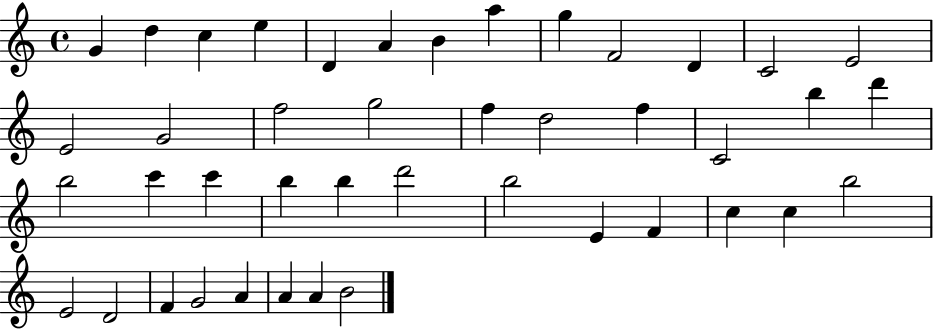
{
  \clef treble
  \time 4/4
  \defaultTimeSignature
  \key c \major
  g'4 d''4 c''4 e''4 | d'4 a'4 b'4 a''4 | g''4 f'2 d'4 | c'2 e'2 | \break e'2 g'2 | f''2 g''2 | f''4 d''2 f''4 | c'2 b''4 d'''4 | \break b''2 c'''4 c'''4 | b''4 b''4 d'''2 | b''2 e'4 f'4 | c''4 c''4 b''2 | \break e'2 d'2 | f'4 g'2 a'4 | a'4 a'4 b'2 | \bar "|."
}